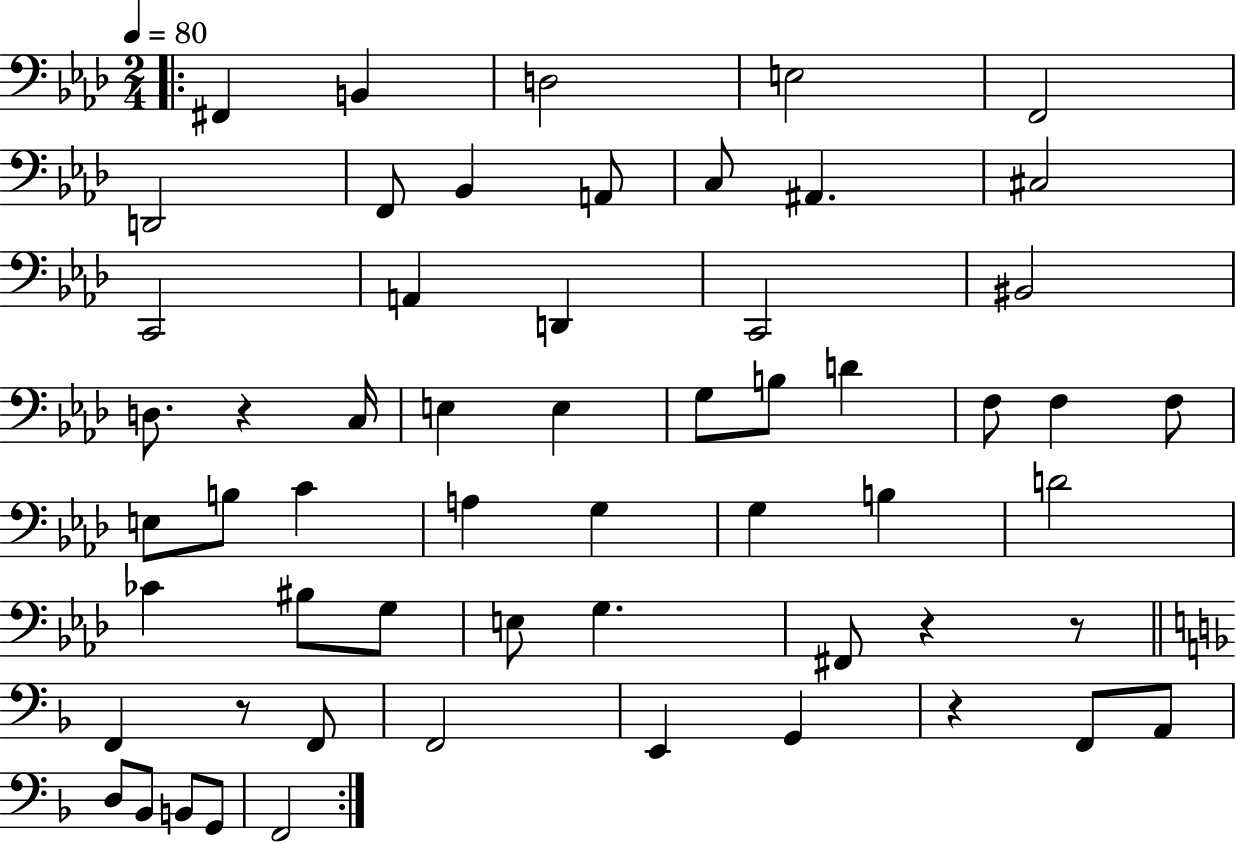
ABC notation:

X:1
T:
M:2/4
L:1/8
Q:1/4=80
K:Ab clef=bass
|: ^F,,2 =B,,2 | =D,4 | =E,4 | F,,4 |
=D,,4 | F,, B,,2 =A,, | C, ^A,,3 | ^C,4 |
C,,4 | =A,,2 =D,,2 | C,,4 | ^B,,4 |
=D,3/2 z2 C,/2 | =E,2 =E,2 | G, =B, =D2 | F, F,2 F, |
=E, =B, C2 | =A,2 G,2 | G,2 =B,2 | =D4 |
_C2 ^B, G, | =E, G,3 | ^F,, z2 z ||
K:F clef=bass
F,,2 z F,, | F,,4 | E,,2 G,,2 | z2 F,, A,, |
D, B,, =B,, G,, | F,,4 :|